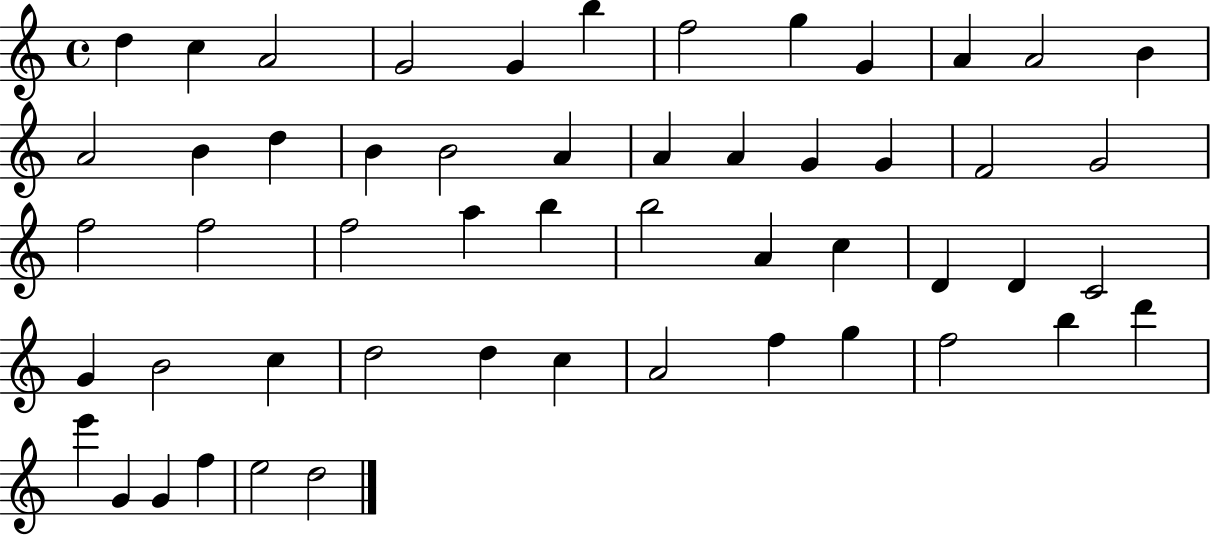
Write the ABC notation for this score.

X:1
T:
M:C
L:1/8
K:C
d2 c2 A4 | G4 G2 b2 | f4 g2 G2 | A2 A4 B2 |
A4 B2 d2 | B2 B4 A2 | A2 A2 G2 G2 | F4 G4 |
f4 f4 | f4 a2 b2 | b4 A2 c2 | D2 D2 C4 |
G2 B4 c2 | d4 d2 c2 | A4 f2 g2 | f4 b2 d'2 |
e'2 G2 G2 f2 | e4 d4 |]